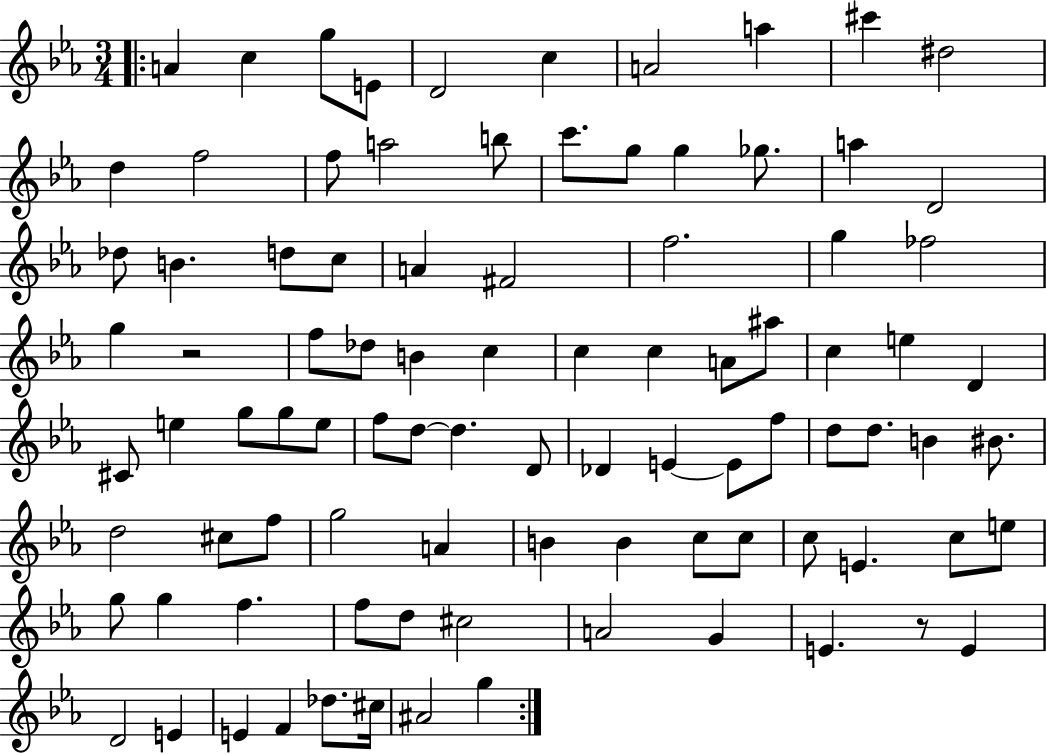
X:1
T:
M:3/4
L:1/8
K:Eb
|: =A2 c2 g =E | D4 c2 | =A4 =a2 | ^c'2 ^d4 |
d2 f4 | f =a4 =b | c'3/2 g g2 _g3/2 | =a2 D4 |
_d =B3 =d c | =A2 ^F4 | f6 | g2 _f4 |
g2 z4 | f _d =B2 c2 | c2 c2 =A ^a | c2 =e2 D2 |
^C =e2 g g =e | f d- d3 D | _D2 =E2- =E f | d d3/2 =B2 ^B3/2 |
d4 ^c f | g4 =A2 | =B2 =B2 c c | c =E3 c =e |
g g2 f3 | f d ^c4 | =A4 G2 | =E3 z =E2 |
D4 =E2 | =E2 F2 _d3/2 ^c/2 | ^A4 g2 :|